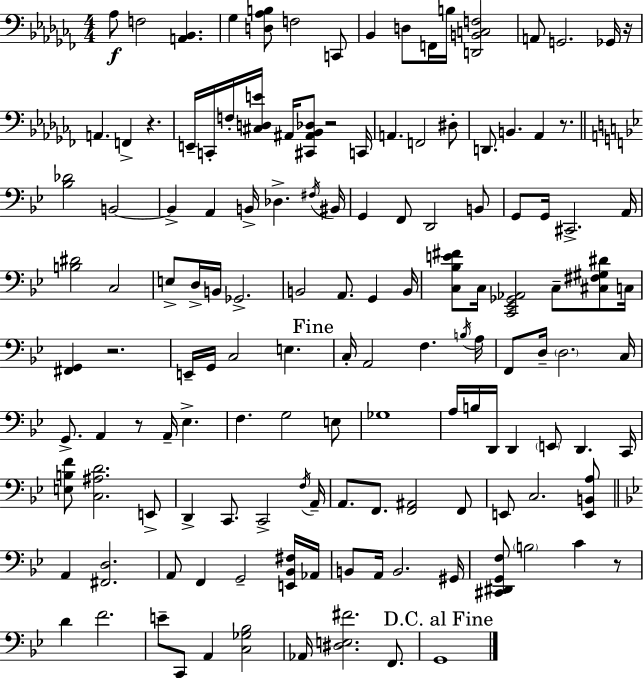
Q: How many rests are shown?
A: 7